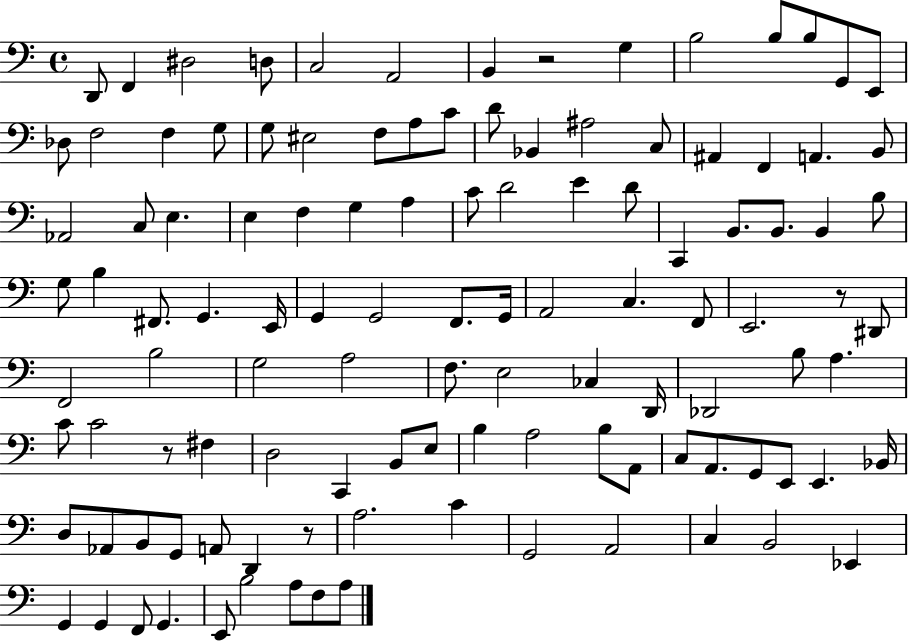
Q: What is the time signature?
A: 4/4